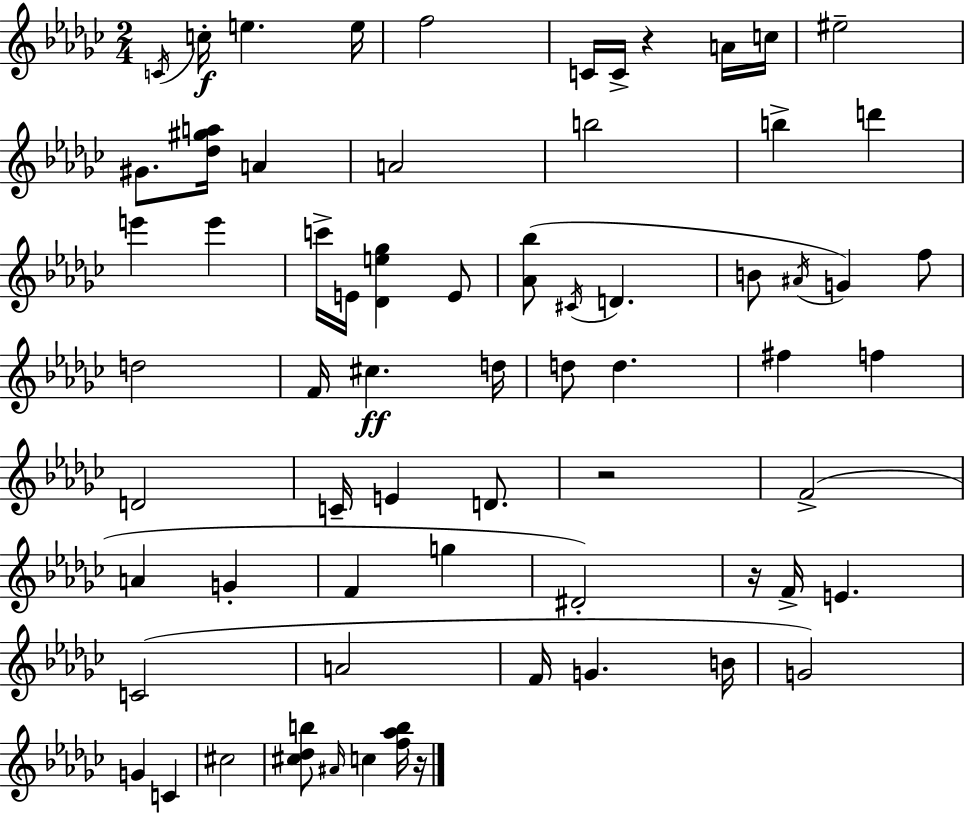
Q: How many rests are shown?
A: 4